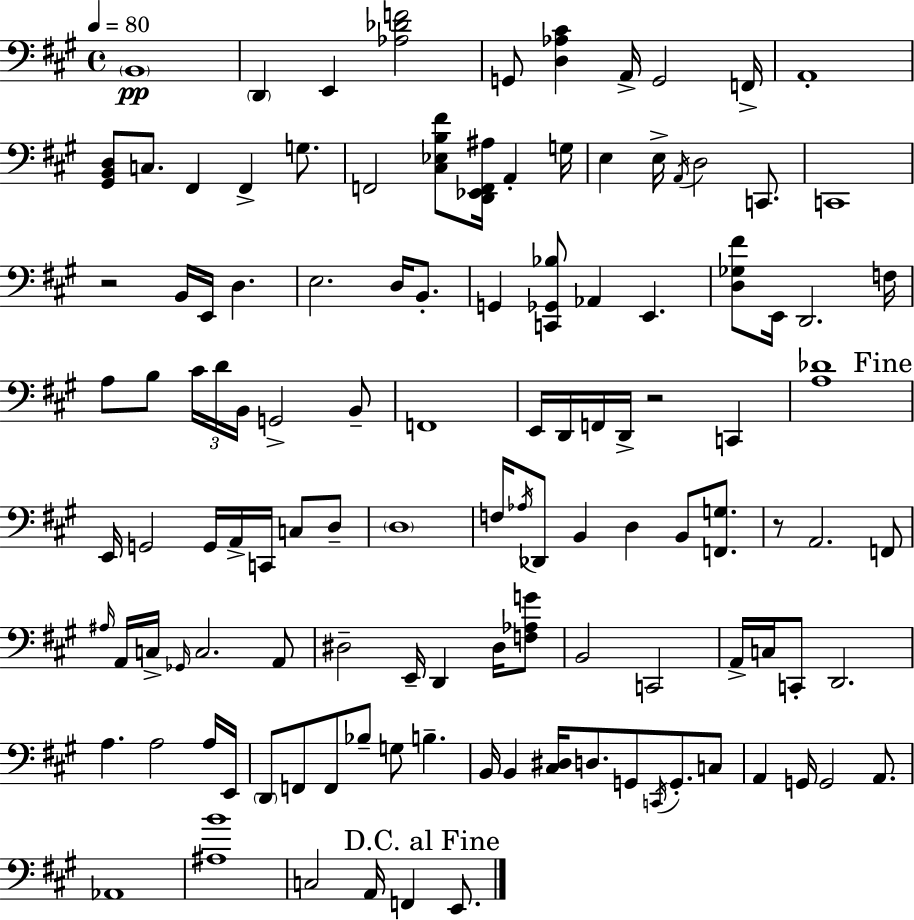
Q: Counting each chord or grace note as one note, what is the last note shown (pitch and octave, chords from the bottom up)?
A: E2